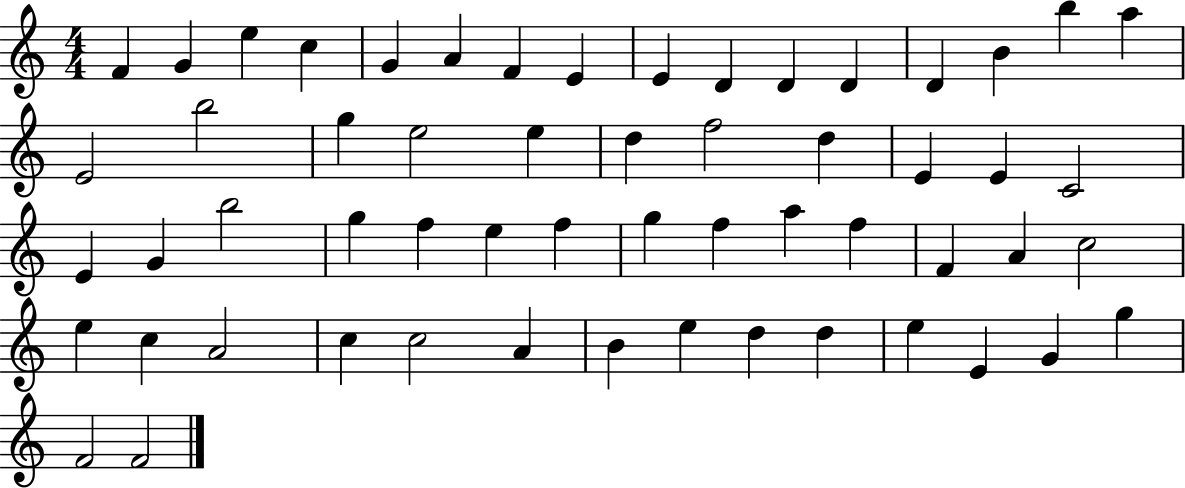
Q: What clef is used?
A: treble